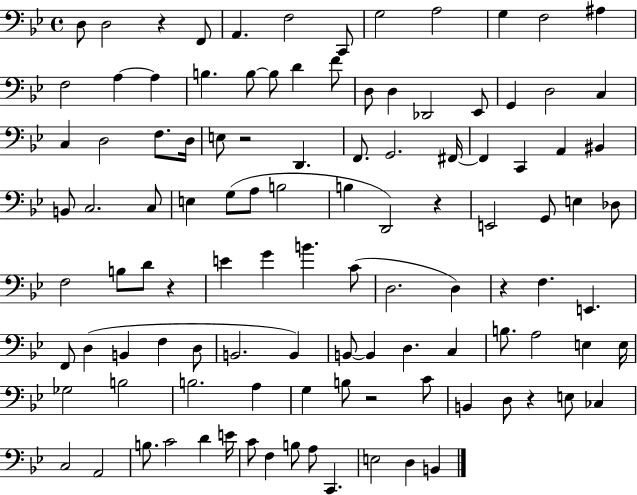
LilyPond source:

{
  \clef bass
  \time 4/4
  \defaultTimeSignature
  \key bes \major
  d8 d2 r4 f,8 | a,4. f2 c,8 | g2 a2 | g4 f2 ais4 | \break f2 a4~ a4 | b4. b8~ b8 d'4 f'8 | d8 d4 des,2 ees,8 | g,4 d2 c4 | \break c4 d2 f8. d16 | e8 r2 d,4. | f,8. g,2. fis,16~ | fis,4 c,4 a,4 bis,4 | \break b,8 c2. c8 | e4 g8( a8 b2 | b4 d,2) r4 | e,2 g,8 e4 des8 | \break f2 b8 d'8 r4 | e'4 g'4 b'4. c'8( | d2. d4) | r4 f4. e,4. | \break f,8 d4( b,4 f4 d8 | b,2. b,4) | b,8~ b,4 d4. c4 | b8. a2 e4 e16 | \break ges2 b2 | b2. a4 | g4 b8 r2 c'8 | b,4 d8 r4 e8 ces4 | \break c2 a,2 | b8. c'2 d'4 e'16 | c'8 f4 b8 a8 c,4. | e2 d4 b,4 | \break \bar "|."
}